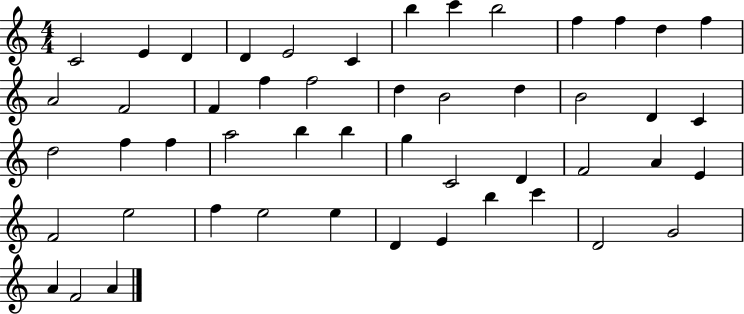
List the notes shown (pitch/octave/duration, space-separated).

C4/h E4/q D4/q D4/q E4/h C4/q B5/q C6/q B5/h F5/q F5/q D5/q F5/q A4/h F4/h F4/q F5/q F5/h D5/q B4/h D5/q B4/h D4/q C4/q D5/h F5/q F5/q A5/h B5/q B5/q G5/q C4/h D4/q F4/h A4/q E4/q F4/h E5/h F5/q E5/h E5/q D4/q E4/q B5/q C6/q D4/h G4/h A4/q F4/h A4/q